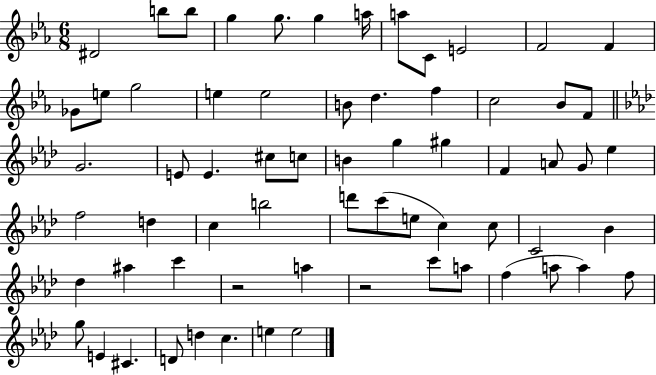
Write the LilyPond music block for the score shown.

{
  \clef treble
  \numericTimeSignature
  \time 6/8
  \key ees \major
  dis'2 b''8 b''8 | g''4 g''8. g''4 a''16 | a''8 c'8 e'2 | f'2 f'4 | \break ges'8 e''8 g''2 | e''4 e''2 | b'8 d''4. f''4 | c''2 bes'8 f'8 | \break \bar "||" \break \key aes \major g'2. | e'8 e'4. cis''8 c''8 | b'4 g''4 gis''4 | f'4 a'8 g'8 ees''4 | \break f''2 d''4 | c''4 b''2 | d'''8 c'''8( e''8 c''4) c''8 | c'2 bes'4 | \break des''4 ais''4 c'''4 | r2 a''4 | r2 c'''8 a''8 | f''4( a''8 a''4) f''8 | \break g''8 e'4 cis'4. | d'8 d''4 c''4. | e''4 e''2 | \bar "|."
}